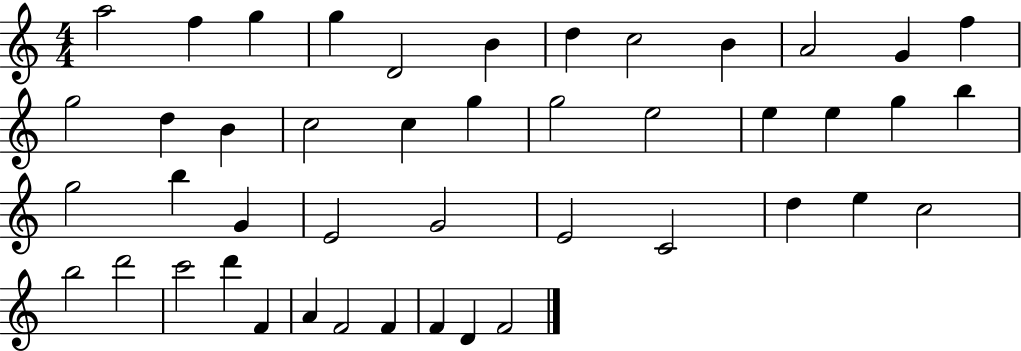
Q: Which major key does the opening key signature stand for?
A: C major